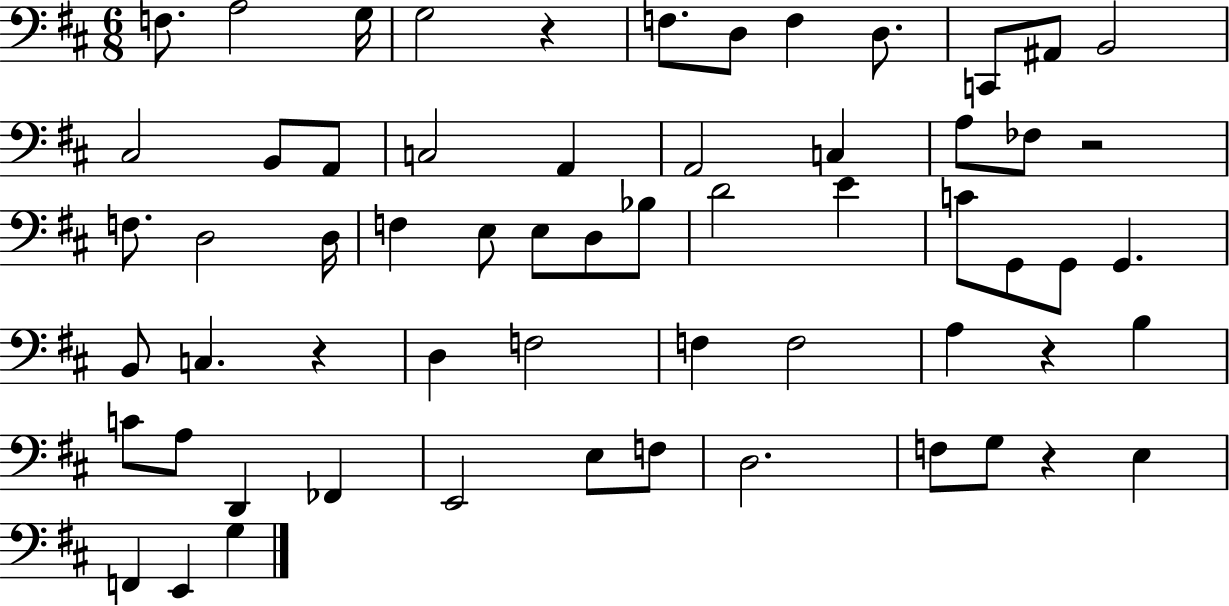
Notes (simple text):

F3/e. A3/h G3/s G3/h R/q F3/e. D3/e F3/q D3/e. C2/e A#2/e B2/h C#3/h B2/e A2/e C3/h A2/q A2/h C3/q A3/e Fb3/e R/h F3/e. D3/h D3/s F3/q E3/e E3/e D3/e Bb3/e D4/h E4/q C4/e G2/e G2/e G2/q. B2/e C3/q. R/q D3/q F3/h F3/q F3/h A3/q R/q B3/q C4/e A3/e D2/q Fb2/q E2/h E3/e F3/e D3/h. F3/e G3/e R/q E3/q F2/q E2/q G3/q